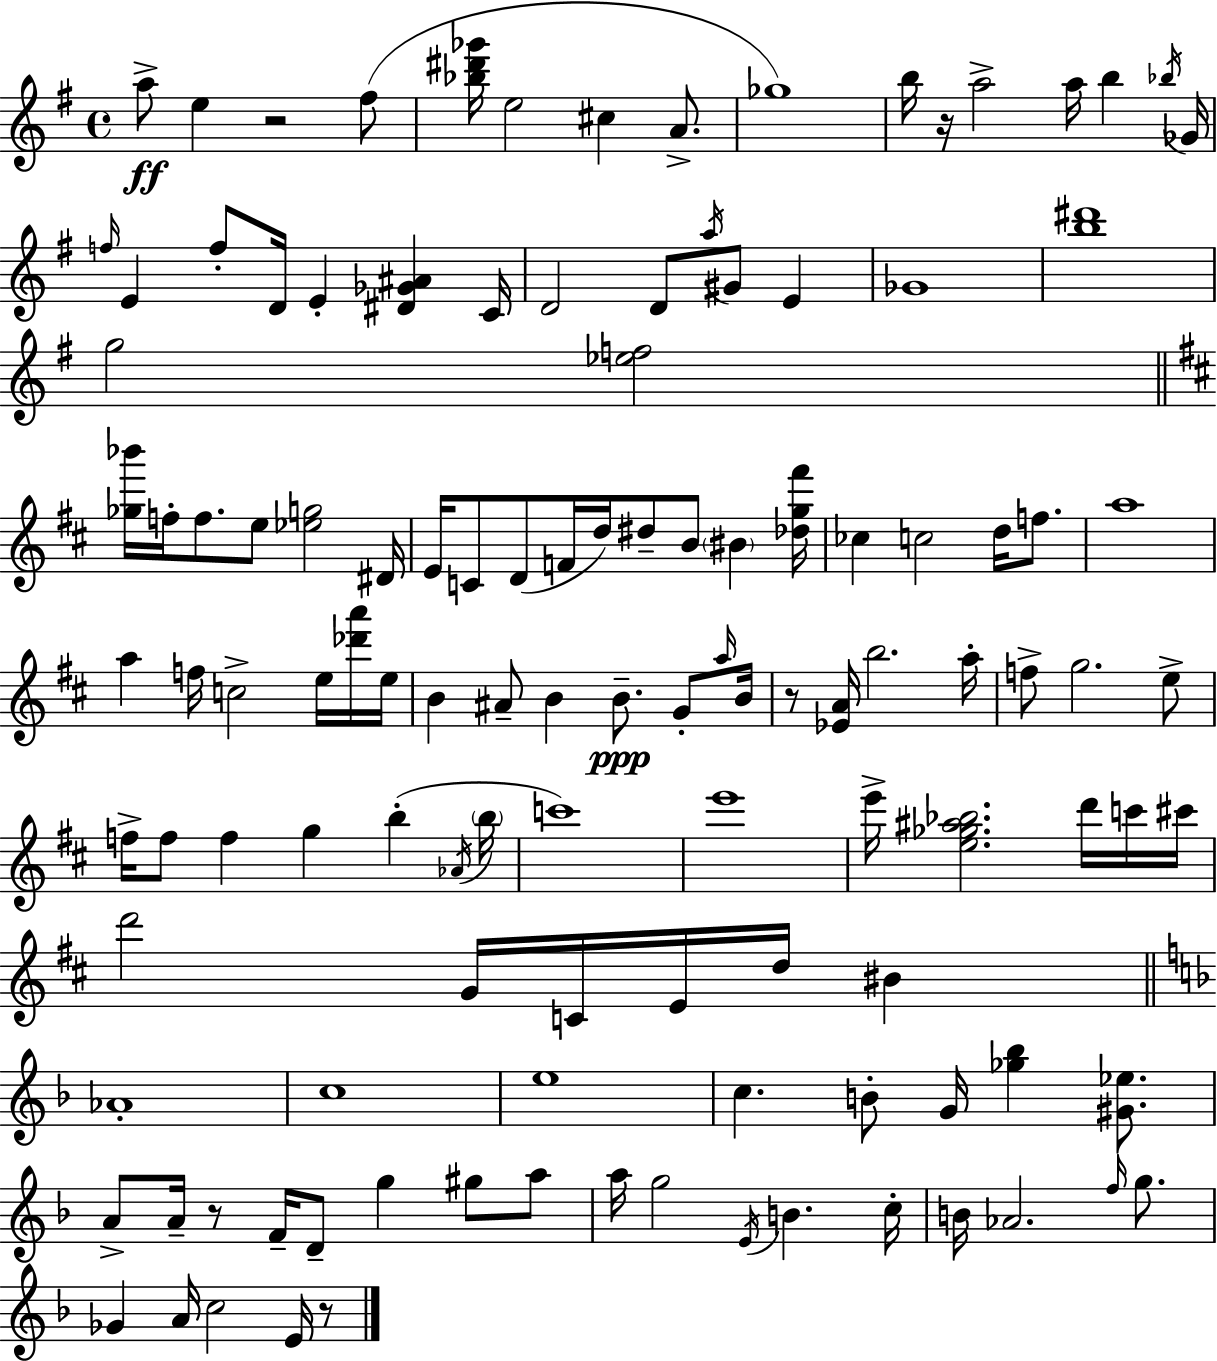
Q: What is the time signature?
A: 4/4